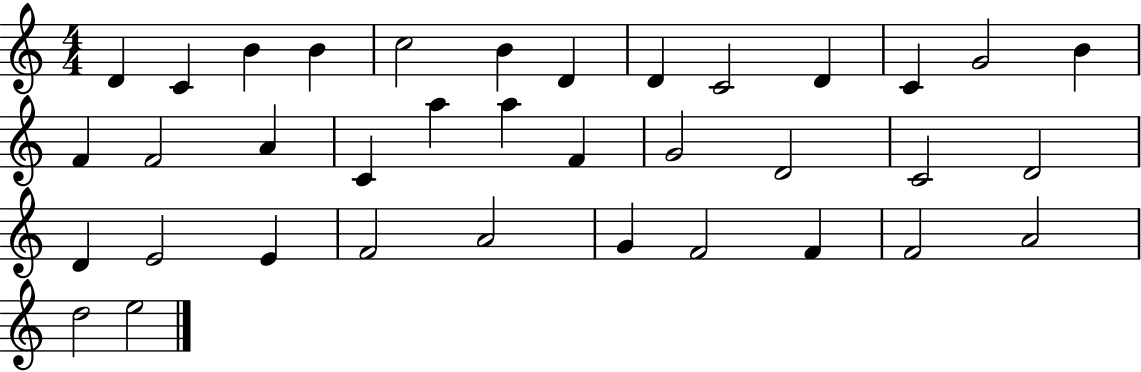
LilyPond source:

{
  \clef treble
  \numericTimeSignature
  \time 4/4
  \key c \major
  d'4 c'4 b'4 b'4 | c''2 b'4 d'4 | d'4 c'2 d'4 | c'4 g'2 b'4 | \break f'4 f'2 a'4 | c'4 a''4 a''4 f'4 | g'2 d'2 | c'2 d'2 | \break d'4 e'2 e'4 | f'2 a'2 | g'4 f'2 f'4 | f'2 a'2 | \break d''2 e''2 | \bar "|."
}